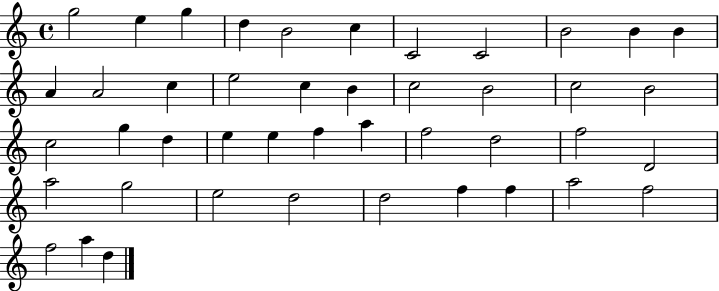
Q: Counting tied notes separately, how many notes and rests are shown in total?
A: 44